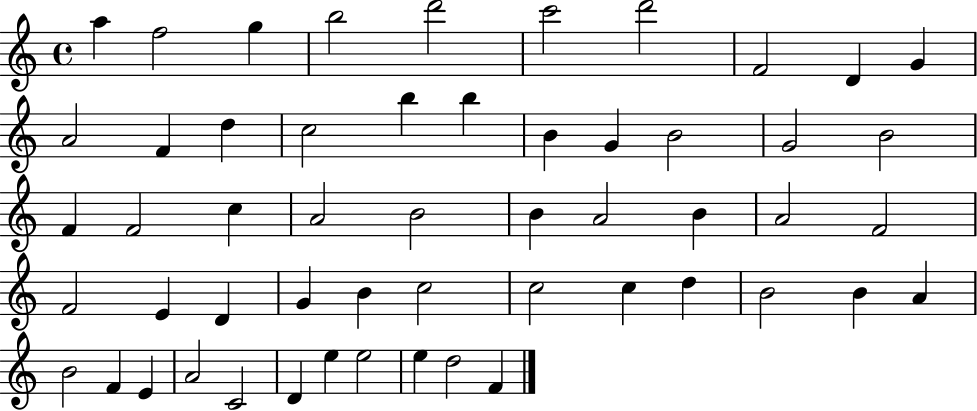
X:1
T:
M:C
L:1/8
K:C
a2 f4 g2 | b4 d'4 | c'4 d'4 | F4 D2 G2 |
A4 F2 d2 | c4 b2 b2 | B2 G2 B4 | G4 B4 |
F2 F4 c2 | A4 B4 | B2 A4 B2 | A4 F4 |
F4 E2 D2 | G2 B2 c4 | c4 c2 d2 | B4 B2 A2 |
B4 F2 E2 | A4 C4 | D2 e2 e4 | e2 d4 F2 |]